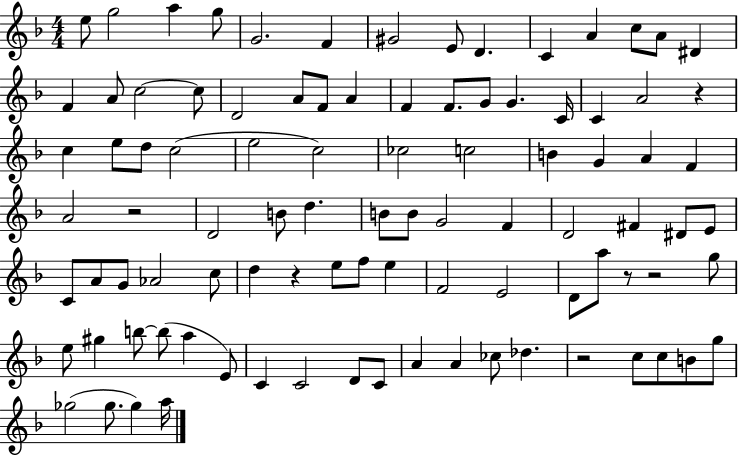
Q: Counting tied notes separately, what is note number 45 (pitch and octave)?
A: D5